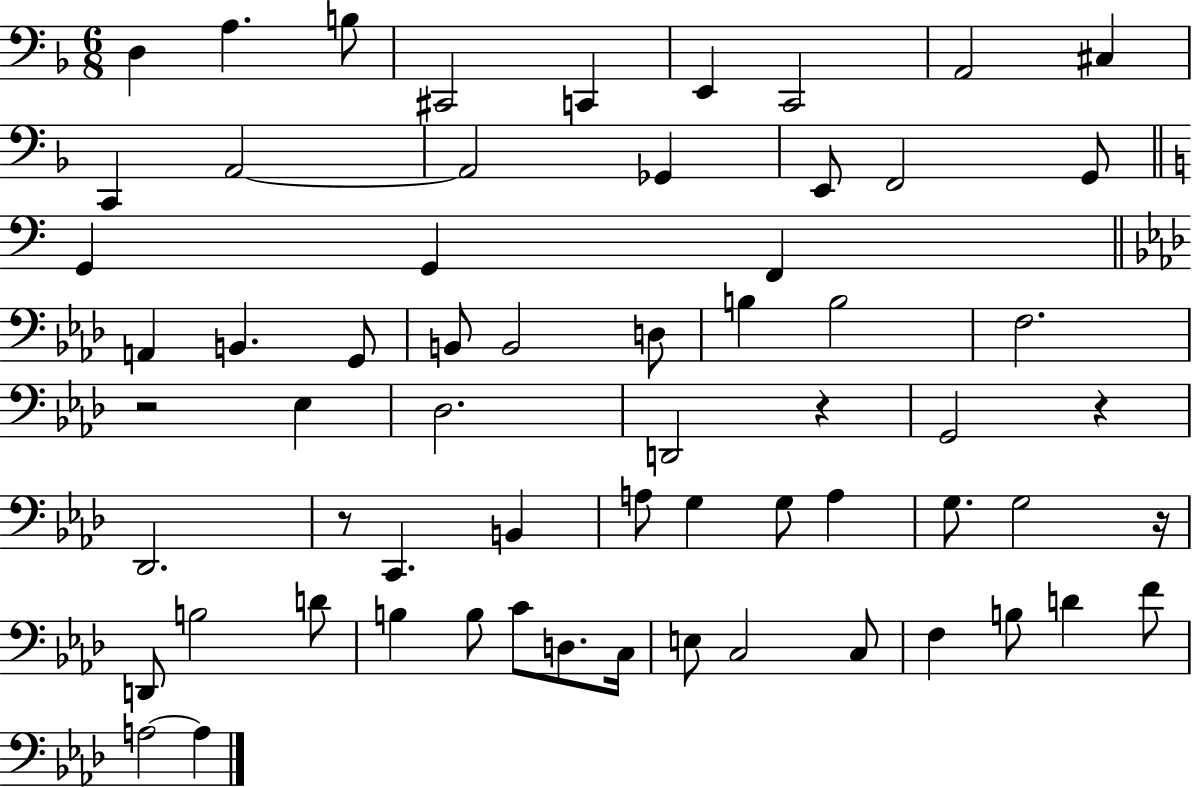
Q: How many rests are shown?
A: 5